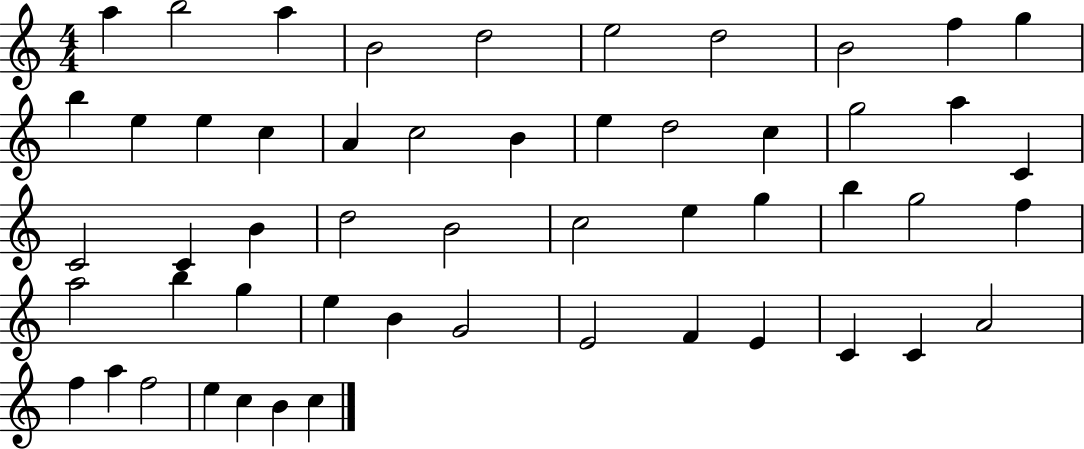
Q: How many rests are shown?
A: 0